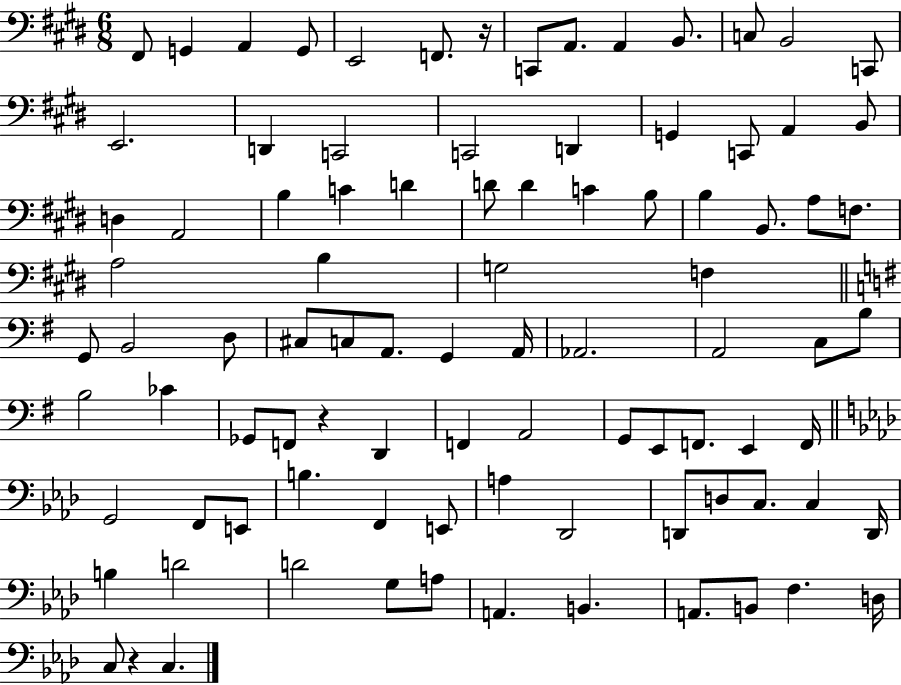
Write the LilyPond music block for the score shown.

{
  \clef bass
  \numericTimeSignature
  \time 6/8
  \key e \major
  fis,8 g,4 a,4 g,8 | e,2 f,8. r16 | c,8 a,8. a,4 b,8. | c8 b,2 c,8 | \break e,2. | d,4 c,2 | c,2 d,4 | g,4 c,8 a,4 b,8 | \break d4 a,2 | b4 c'4 d'4 | d'8 d'4 c'4 b8 | b4 b,8. a8 f8. | \break a2 b4 | g2 f4 | \bar "||" \break \key e \minor g,8 b,2 d8 | cis8 c8 a,8. g,4 a,16 | aes,2. | a,2 c8 b8 | \break b2 ces'4 | ges,8 f,8 r4 d,4 | f,4 a,2 | g,8 e,8 f,8. e,4 f,16 | \break \bar "||" \break \key aes \major g,2 f,8 e,8 | b4. f,4 e,8 | a4 des,2 | d,8 d8 c8. c4 d,16 | \break b4 d'2 | d'2 g8 a8 | a,4. b,4. | a,8. b,8 f4. d16 | \break c8 r4 c4. | \bar "|."
}